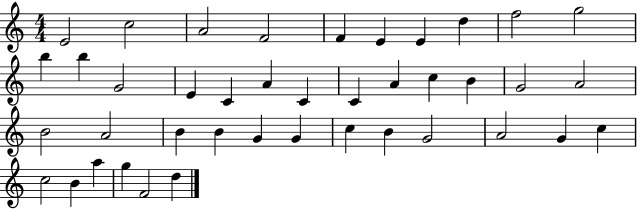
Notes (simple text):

E4/h C5/h A4/h F4/h F4/q E4/q E4/q D5/q F5/h G5/h B5/q B5/q G4/h E4/q C4/q A4/q C4/q C4/q A4/q C5/q B4/q G4/h A4/h B4/h A4/h B4/q B4/q G4/q G4/q C5/q B4/q G4/h A4/h G4/q C5/q C5/h B4/q A5/q G5/q F4/h D5/q